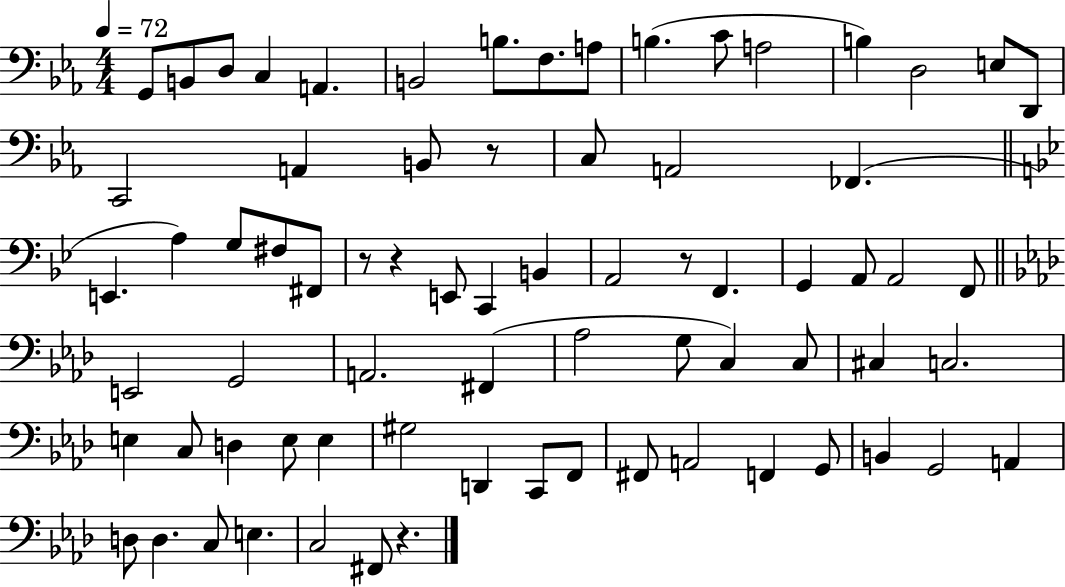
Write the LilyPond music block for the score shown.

{
  \clef bass
  \numericTimeSignature
  \time 4/4
  \key ees \major
  \tempo 4 = 72
  g,8 b,8 d8 c4 a,4. | b,2 b8. f8. a8 | b4.( c'8 a2 | b4) d2 e8 d,8 | \break c,2 a,4 b,8 r8 | c8 a,2 fes,4.( | \bar "||" \break \key bes \major e,4. a4) g8 fis8 fis,8 | r8 r4 e,8 c,4 b,4 | a,2 r8 f,4. | g,4 a,8 a,2 f,8 | \break \bar "||" \break \key aes \major e,2 g,2 | a,2. fis,4( | aes2 g8 c4) c8 | cis4 c2. | \break e4 c8 d4 e8 e4 | gis2 d,4 c,8 f,8 | fis,8 a,2 f,4 g,8 | b,4 g,2 a,4 | \break d8 d4. c8 e4. | c2 fis,8 r4. | \bar "|."
}